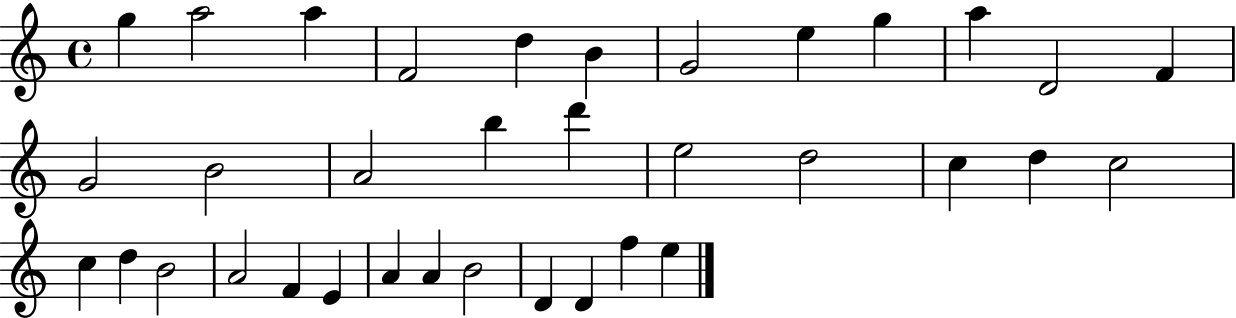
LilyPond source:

{
  \clef treble
  \time 4/4
  \defaultTimeSignature
  \key c \major
  g''4 a''2 a''4 | f'2 d''4 b'4 | g'2 e''4 g''4 | a''4 d'2 f'4 | \break g'2 b'2 | a'2 b''4 d'''4 | e''2 d''2 | c''4 d''4 c''2 | \break c''4 d''4 b'2 | a'2 f'4 e'4 | a'4 a'4 b'2 | d'4 d'4 f''4 e''4 | \break \bar "|."
}